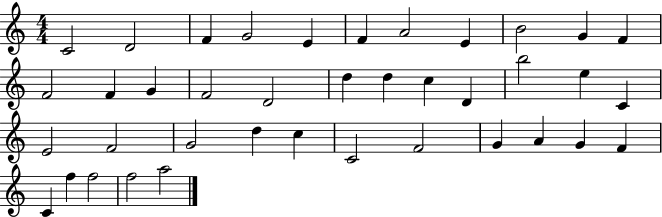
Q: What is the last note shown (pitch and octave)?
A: A5